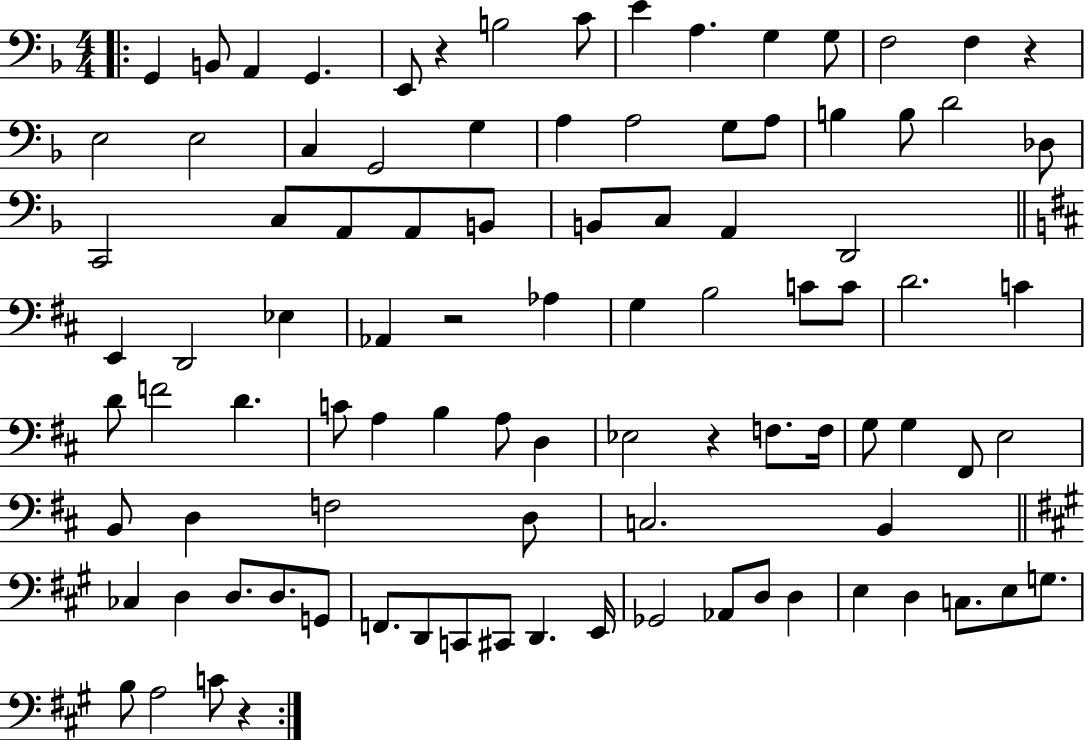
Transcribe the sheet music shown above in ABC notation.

X:1
T:
M:4/4
L:1/8
K:F clef=bass
|: G,,2 =B,, A,,2 G,,3 | E,, z2 =B,4 C | E2 A,3 G,2 G, | F,4 F,2 z2 |
E,4 E,4 | C,2 G,,4 G,2 | A,2 A,4 G, A, | =B,2 =B, D4 _D, |
C,,4 C, A,, A,, =B,, | =B,, C, A,,2 D,,4 ||
K:D clef=bass
E,,2 D,,4 _E,2 | _A,,2 z4 _A,2 | G,2 B,4 =C =C | D6 =C2 |
D =F4 D3 | =C A,2 B,2 A, D,2 | _E,4 z2 =F,3/2 =F,/2 | G, G,2 F,, E,4 |
B,, D,2 =F,4 D, | =C,6 B,,2 ||
K:A clef=bass
_C,2 D,2 D,3/2 D,3/2 =G,, | =F,,3/2 D,, =C,, ^C,, D,,3 E,,/2 | _G,,4 _A,, D, D,2 | E,2 D,2 =C,3/2 E, =G,3/2 |
B, A,4 =C z2 :|